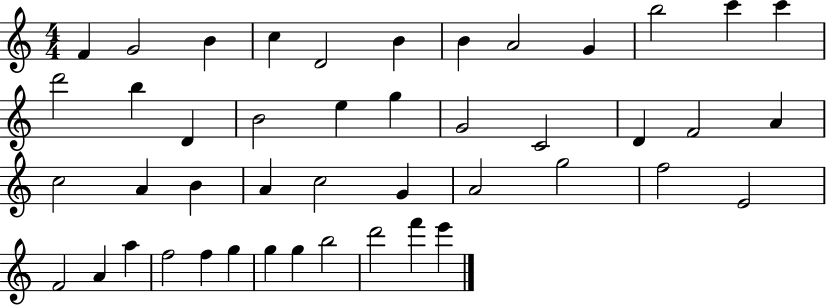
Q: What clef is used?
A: treble